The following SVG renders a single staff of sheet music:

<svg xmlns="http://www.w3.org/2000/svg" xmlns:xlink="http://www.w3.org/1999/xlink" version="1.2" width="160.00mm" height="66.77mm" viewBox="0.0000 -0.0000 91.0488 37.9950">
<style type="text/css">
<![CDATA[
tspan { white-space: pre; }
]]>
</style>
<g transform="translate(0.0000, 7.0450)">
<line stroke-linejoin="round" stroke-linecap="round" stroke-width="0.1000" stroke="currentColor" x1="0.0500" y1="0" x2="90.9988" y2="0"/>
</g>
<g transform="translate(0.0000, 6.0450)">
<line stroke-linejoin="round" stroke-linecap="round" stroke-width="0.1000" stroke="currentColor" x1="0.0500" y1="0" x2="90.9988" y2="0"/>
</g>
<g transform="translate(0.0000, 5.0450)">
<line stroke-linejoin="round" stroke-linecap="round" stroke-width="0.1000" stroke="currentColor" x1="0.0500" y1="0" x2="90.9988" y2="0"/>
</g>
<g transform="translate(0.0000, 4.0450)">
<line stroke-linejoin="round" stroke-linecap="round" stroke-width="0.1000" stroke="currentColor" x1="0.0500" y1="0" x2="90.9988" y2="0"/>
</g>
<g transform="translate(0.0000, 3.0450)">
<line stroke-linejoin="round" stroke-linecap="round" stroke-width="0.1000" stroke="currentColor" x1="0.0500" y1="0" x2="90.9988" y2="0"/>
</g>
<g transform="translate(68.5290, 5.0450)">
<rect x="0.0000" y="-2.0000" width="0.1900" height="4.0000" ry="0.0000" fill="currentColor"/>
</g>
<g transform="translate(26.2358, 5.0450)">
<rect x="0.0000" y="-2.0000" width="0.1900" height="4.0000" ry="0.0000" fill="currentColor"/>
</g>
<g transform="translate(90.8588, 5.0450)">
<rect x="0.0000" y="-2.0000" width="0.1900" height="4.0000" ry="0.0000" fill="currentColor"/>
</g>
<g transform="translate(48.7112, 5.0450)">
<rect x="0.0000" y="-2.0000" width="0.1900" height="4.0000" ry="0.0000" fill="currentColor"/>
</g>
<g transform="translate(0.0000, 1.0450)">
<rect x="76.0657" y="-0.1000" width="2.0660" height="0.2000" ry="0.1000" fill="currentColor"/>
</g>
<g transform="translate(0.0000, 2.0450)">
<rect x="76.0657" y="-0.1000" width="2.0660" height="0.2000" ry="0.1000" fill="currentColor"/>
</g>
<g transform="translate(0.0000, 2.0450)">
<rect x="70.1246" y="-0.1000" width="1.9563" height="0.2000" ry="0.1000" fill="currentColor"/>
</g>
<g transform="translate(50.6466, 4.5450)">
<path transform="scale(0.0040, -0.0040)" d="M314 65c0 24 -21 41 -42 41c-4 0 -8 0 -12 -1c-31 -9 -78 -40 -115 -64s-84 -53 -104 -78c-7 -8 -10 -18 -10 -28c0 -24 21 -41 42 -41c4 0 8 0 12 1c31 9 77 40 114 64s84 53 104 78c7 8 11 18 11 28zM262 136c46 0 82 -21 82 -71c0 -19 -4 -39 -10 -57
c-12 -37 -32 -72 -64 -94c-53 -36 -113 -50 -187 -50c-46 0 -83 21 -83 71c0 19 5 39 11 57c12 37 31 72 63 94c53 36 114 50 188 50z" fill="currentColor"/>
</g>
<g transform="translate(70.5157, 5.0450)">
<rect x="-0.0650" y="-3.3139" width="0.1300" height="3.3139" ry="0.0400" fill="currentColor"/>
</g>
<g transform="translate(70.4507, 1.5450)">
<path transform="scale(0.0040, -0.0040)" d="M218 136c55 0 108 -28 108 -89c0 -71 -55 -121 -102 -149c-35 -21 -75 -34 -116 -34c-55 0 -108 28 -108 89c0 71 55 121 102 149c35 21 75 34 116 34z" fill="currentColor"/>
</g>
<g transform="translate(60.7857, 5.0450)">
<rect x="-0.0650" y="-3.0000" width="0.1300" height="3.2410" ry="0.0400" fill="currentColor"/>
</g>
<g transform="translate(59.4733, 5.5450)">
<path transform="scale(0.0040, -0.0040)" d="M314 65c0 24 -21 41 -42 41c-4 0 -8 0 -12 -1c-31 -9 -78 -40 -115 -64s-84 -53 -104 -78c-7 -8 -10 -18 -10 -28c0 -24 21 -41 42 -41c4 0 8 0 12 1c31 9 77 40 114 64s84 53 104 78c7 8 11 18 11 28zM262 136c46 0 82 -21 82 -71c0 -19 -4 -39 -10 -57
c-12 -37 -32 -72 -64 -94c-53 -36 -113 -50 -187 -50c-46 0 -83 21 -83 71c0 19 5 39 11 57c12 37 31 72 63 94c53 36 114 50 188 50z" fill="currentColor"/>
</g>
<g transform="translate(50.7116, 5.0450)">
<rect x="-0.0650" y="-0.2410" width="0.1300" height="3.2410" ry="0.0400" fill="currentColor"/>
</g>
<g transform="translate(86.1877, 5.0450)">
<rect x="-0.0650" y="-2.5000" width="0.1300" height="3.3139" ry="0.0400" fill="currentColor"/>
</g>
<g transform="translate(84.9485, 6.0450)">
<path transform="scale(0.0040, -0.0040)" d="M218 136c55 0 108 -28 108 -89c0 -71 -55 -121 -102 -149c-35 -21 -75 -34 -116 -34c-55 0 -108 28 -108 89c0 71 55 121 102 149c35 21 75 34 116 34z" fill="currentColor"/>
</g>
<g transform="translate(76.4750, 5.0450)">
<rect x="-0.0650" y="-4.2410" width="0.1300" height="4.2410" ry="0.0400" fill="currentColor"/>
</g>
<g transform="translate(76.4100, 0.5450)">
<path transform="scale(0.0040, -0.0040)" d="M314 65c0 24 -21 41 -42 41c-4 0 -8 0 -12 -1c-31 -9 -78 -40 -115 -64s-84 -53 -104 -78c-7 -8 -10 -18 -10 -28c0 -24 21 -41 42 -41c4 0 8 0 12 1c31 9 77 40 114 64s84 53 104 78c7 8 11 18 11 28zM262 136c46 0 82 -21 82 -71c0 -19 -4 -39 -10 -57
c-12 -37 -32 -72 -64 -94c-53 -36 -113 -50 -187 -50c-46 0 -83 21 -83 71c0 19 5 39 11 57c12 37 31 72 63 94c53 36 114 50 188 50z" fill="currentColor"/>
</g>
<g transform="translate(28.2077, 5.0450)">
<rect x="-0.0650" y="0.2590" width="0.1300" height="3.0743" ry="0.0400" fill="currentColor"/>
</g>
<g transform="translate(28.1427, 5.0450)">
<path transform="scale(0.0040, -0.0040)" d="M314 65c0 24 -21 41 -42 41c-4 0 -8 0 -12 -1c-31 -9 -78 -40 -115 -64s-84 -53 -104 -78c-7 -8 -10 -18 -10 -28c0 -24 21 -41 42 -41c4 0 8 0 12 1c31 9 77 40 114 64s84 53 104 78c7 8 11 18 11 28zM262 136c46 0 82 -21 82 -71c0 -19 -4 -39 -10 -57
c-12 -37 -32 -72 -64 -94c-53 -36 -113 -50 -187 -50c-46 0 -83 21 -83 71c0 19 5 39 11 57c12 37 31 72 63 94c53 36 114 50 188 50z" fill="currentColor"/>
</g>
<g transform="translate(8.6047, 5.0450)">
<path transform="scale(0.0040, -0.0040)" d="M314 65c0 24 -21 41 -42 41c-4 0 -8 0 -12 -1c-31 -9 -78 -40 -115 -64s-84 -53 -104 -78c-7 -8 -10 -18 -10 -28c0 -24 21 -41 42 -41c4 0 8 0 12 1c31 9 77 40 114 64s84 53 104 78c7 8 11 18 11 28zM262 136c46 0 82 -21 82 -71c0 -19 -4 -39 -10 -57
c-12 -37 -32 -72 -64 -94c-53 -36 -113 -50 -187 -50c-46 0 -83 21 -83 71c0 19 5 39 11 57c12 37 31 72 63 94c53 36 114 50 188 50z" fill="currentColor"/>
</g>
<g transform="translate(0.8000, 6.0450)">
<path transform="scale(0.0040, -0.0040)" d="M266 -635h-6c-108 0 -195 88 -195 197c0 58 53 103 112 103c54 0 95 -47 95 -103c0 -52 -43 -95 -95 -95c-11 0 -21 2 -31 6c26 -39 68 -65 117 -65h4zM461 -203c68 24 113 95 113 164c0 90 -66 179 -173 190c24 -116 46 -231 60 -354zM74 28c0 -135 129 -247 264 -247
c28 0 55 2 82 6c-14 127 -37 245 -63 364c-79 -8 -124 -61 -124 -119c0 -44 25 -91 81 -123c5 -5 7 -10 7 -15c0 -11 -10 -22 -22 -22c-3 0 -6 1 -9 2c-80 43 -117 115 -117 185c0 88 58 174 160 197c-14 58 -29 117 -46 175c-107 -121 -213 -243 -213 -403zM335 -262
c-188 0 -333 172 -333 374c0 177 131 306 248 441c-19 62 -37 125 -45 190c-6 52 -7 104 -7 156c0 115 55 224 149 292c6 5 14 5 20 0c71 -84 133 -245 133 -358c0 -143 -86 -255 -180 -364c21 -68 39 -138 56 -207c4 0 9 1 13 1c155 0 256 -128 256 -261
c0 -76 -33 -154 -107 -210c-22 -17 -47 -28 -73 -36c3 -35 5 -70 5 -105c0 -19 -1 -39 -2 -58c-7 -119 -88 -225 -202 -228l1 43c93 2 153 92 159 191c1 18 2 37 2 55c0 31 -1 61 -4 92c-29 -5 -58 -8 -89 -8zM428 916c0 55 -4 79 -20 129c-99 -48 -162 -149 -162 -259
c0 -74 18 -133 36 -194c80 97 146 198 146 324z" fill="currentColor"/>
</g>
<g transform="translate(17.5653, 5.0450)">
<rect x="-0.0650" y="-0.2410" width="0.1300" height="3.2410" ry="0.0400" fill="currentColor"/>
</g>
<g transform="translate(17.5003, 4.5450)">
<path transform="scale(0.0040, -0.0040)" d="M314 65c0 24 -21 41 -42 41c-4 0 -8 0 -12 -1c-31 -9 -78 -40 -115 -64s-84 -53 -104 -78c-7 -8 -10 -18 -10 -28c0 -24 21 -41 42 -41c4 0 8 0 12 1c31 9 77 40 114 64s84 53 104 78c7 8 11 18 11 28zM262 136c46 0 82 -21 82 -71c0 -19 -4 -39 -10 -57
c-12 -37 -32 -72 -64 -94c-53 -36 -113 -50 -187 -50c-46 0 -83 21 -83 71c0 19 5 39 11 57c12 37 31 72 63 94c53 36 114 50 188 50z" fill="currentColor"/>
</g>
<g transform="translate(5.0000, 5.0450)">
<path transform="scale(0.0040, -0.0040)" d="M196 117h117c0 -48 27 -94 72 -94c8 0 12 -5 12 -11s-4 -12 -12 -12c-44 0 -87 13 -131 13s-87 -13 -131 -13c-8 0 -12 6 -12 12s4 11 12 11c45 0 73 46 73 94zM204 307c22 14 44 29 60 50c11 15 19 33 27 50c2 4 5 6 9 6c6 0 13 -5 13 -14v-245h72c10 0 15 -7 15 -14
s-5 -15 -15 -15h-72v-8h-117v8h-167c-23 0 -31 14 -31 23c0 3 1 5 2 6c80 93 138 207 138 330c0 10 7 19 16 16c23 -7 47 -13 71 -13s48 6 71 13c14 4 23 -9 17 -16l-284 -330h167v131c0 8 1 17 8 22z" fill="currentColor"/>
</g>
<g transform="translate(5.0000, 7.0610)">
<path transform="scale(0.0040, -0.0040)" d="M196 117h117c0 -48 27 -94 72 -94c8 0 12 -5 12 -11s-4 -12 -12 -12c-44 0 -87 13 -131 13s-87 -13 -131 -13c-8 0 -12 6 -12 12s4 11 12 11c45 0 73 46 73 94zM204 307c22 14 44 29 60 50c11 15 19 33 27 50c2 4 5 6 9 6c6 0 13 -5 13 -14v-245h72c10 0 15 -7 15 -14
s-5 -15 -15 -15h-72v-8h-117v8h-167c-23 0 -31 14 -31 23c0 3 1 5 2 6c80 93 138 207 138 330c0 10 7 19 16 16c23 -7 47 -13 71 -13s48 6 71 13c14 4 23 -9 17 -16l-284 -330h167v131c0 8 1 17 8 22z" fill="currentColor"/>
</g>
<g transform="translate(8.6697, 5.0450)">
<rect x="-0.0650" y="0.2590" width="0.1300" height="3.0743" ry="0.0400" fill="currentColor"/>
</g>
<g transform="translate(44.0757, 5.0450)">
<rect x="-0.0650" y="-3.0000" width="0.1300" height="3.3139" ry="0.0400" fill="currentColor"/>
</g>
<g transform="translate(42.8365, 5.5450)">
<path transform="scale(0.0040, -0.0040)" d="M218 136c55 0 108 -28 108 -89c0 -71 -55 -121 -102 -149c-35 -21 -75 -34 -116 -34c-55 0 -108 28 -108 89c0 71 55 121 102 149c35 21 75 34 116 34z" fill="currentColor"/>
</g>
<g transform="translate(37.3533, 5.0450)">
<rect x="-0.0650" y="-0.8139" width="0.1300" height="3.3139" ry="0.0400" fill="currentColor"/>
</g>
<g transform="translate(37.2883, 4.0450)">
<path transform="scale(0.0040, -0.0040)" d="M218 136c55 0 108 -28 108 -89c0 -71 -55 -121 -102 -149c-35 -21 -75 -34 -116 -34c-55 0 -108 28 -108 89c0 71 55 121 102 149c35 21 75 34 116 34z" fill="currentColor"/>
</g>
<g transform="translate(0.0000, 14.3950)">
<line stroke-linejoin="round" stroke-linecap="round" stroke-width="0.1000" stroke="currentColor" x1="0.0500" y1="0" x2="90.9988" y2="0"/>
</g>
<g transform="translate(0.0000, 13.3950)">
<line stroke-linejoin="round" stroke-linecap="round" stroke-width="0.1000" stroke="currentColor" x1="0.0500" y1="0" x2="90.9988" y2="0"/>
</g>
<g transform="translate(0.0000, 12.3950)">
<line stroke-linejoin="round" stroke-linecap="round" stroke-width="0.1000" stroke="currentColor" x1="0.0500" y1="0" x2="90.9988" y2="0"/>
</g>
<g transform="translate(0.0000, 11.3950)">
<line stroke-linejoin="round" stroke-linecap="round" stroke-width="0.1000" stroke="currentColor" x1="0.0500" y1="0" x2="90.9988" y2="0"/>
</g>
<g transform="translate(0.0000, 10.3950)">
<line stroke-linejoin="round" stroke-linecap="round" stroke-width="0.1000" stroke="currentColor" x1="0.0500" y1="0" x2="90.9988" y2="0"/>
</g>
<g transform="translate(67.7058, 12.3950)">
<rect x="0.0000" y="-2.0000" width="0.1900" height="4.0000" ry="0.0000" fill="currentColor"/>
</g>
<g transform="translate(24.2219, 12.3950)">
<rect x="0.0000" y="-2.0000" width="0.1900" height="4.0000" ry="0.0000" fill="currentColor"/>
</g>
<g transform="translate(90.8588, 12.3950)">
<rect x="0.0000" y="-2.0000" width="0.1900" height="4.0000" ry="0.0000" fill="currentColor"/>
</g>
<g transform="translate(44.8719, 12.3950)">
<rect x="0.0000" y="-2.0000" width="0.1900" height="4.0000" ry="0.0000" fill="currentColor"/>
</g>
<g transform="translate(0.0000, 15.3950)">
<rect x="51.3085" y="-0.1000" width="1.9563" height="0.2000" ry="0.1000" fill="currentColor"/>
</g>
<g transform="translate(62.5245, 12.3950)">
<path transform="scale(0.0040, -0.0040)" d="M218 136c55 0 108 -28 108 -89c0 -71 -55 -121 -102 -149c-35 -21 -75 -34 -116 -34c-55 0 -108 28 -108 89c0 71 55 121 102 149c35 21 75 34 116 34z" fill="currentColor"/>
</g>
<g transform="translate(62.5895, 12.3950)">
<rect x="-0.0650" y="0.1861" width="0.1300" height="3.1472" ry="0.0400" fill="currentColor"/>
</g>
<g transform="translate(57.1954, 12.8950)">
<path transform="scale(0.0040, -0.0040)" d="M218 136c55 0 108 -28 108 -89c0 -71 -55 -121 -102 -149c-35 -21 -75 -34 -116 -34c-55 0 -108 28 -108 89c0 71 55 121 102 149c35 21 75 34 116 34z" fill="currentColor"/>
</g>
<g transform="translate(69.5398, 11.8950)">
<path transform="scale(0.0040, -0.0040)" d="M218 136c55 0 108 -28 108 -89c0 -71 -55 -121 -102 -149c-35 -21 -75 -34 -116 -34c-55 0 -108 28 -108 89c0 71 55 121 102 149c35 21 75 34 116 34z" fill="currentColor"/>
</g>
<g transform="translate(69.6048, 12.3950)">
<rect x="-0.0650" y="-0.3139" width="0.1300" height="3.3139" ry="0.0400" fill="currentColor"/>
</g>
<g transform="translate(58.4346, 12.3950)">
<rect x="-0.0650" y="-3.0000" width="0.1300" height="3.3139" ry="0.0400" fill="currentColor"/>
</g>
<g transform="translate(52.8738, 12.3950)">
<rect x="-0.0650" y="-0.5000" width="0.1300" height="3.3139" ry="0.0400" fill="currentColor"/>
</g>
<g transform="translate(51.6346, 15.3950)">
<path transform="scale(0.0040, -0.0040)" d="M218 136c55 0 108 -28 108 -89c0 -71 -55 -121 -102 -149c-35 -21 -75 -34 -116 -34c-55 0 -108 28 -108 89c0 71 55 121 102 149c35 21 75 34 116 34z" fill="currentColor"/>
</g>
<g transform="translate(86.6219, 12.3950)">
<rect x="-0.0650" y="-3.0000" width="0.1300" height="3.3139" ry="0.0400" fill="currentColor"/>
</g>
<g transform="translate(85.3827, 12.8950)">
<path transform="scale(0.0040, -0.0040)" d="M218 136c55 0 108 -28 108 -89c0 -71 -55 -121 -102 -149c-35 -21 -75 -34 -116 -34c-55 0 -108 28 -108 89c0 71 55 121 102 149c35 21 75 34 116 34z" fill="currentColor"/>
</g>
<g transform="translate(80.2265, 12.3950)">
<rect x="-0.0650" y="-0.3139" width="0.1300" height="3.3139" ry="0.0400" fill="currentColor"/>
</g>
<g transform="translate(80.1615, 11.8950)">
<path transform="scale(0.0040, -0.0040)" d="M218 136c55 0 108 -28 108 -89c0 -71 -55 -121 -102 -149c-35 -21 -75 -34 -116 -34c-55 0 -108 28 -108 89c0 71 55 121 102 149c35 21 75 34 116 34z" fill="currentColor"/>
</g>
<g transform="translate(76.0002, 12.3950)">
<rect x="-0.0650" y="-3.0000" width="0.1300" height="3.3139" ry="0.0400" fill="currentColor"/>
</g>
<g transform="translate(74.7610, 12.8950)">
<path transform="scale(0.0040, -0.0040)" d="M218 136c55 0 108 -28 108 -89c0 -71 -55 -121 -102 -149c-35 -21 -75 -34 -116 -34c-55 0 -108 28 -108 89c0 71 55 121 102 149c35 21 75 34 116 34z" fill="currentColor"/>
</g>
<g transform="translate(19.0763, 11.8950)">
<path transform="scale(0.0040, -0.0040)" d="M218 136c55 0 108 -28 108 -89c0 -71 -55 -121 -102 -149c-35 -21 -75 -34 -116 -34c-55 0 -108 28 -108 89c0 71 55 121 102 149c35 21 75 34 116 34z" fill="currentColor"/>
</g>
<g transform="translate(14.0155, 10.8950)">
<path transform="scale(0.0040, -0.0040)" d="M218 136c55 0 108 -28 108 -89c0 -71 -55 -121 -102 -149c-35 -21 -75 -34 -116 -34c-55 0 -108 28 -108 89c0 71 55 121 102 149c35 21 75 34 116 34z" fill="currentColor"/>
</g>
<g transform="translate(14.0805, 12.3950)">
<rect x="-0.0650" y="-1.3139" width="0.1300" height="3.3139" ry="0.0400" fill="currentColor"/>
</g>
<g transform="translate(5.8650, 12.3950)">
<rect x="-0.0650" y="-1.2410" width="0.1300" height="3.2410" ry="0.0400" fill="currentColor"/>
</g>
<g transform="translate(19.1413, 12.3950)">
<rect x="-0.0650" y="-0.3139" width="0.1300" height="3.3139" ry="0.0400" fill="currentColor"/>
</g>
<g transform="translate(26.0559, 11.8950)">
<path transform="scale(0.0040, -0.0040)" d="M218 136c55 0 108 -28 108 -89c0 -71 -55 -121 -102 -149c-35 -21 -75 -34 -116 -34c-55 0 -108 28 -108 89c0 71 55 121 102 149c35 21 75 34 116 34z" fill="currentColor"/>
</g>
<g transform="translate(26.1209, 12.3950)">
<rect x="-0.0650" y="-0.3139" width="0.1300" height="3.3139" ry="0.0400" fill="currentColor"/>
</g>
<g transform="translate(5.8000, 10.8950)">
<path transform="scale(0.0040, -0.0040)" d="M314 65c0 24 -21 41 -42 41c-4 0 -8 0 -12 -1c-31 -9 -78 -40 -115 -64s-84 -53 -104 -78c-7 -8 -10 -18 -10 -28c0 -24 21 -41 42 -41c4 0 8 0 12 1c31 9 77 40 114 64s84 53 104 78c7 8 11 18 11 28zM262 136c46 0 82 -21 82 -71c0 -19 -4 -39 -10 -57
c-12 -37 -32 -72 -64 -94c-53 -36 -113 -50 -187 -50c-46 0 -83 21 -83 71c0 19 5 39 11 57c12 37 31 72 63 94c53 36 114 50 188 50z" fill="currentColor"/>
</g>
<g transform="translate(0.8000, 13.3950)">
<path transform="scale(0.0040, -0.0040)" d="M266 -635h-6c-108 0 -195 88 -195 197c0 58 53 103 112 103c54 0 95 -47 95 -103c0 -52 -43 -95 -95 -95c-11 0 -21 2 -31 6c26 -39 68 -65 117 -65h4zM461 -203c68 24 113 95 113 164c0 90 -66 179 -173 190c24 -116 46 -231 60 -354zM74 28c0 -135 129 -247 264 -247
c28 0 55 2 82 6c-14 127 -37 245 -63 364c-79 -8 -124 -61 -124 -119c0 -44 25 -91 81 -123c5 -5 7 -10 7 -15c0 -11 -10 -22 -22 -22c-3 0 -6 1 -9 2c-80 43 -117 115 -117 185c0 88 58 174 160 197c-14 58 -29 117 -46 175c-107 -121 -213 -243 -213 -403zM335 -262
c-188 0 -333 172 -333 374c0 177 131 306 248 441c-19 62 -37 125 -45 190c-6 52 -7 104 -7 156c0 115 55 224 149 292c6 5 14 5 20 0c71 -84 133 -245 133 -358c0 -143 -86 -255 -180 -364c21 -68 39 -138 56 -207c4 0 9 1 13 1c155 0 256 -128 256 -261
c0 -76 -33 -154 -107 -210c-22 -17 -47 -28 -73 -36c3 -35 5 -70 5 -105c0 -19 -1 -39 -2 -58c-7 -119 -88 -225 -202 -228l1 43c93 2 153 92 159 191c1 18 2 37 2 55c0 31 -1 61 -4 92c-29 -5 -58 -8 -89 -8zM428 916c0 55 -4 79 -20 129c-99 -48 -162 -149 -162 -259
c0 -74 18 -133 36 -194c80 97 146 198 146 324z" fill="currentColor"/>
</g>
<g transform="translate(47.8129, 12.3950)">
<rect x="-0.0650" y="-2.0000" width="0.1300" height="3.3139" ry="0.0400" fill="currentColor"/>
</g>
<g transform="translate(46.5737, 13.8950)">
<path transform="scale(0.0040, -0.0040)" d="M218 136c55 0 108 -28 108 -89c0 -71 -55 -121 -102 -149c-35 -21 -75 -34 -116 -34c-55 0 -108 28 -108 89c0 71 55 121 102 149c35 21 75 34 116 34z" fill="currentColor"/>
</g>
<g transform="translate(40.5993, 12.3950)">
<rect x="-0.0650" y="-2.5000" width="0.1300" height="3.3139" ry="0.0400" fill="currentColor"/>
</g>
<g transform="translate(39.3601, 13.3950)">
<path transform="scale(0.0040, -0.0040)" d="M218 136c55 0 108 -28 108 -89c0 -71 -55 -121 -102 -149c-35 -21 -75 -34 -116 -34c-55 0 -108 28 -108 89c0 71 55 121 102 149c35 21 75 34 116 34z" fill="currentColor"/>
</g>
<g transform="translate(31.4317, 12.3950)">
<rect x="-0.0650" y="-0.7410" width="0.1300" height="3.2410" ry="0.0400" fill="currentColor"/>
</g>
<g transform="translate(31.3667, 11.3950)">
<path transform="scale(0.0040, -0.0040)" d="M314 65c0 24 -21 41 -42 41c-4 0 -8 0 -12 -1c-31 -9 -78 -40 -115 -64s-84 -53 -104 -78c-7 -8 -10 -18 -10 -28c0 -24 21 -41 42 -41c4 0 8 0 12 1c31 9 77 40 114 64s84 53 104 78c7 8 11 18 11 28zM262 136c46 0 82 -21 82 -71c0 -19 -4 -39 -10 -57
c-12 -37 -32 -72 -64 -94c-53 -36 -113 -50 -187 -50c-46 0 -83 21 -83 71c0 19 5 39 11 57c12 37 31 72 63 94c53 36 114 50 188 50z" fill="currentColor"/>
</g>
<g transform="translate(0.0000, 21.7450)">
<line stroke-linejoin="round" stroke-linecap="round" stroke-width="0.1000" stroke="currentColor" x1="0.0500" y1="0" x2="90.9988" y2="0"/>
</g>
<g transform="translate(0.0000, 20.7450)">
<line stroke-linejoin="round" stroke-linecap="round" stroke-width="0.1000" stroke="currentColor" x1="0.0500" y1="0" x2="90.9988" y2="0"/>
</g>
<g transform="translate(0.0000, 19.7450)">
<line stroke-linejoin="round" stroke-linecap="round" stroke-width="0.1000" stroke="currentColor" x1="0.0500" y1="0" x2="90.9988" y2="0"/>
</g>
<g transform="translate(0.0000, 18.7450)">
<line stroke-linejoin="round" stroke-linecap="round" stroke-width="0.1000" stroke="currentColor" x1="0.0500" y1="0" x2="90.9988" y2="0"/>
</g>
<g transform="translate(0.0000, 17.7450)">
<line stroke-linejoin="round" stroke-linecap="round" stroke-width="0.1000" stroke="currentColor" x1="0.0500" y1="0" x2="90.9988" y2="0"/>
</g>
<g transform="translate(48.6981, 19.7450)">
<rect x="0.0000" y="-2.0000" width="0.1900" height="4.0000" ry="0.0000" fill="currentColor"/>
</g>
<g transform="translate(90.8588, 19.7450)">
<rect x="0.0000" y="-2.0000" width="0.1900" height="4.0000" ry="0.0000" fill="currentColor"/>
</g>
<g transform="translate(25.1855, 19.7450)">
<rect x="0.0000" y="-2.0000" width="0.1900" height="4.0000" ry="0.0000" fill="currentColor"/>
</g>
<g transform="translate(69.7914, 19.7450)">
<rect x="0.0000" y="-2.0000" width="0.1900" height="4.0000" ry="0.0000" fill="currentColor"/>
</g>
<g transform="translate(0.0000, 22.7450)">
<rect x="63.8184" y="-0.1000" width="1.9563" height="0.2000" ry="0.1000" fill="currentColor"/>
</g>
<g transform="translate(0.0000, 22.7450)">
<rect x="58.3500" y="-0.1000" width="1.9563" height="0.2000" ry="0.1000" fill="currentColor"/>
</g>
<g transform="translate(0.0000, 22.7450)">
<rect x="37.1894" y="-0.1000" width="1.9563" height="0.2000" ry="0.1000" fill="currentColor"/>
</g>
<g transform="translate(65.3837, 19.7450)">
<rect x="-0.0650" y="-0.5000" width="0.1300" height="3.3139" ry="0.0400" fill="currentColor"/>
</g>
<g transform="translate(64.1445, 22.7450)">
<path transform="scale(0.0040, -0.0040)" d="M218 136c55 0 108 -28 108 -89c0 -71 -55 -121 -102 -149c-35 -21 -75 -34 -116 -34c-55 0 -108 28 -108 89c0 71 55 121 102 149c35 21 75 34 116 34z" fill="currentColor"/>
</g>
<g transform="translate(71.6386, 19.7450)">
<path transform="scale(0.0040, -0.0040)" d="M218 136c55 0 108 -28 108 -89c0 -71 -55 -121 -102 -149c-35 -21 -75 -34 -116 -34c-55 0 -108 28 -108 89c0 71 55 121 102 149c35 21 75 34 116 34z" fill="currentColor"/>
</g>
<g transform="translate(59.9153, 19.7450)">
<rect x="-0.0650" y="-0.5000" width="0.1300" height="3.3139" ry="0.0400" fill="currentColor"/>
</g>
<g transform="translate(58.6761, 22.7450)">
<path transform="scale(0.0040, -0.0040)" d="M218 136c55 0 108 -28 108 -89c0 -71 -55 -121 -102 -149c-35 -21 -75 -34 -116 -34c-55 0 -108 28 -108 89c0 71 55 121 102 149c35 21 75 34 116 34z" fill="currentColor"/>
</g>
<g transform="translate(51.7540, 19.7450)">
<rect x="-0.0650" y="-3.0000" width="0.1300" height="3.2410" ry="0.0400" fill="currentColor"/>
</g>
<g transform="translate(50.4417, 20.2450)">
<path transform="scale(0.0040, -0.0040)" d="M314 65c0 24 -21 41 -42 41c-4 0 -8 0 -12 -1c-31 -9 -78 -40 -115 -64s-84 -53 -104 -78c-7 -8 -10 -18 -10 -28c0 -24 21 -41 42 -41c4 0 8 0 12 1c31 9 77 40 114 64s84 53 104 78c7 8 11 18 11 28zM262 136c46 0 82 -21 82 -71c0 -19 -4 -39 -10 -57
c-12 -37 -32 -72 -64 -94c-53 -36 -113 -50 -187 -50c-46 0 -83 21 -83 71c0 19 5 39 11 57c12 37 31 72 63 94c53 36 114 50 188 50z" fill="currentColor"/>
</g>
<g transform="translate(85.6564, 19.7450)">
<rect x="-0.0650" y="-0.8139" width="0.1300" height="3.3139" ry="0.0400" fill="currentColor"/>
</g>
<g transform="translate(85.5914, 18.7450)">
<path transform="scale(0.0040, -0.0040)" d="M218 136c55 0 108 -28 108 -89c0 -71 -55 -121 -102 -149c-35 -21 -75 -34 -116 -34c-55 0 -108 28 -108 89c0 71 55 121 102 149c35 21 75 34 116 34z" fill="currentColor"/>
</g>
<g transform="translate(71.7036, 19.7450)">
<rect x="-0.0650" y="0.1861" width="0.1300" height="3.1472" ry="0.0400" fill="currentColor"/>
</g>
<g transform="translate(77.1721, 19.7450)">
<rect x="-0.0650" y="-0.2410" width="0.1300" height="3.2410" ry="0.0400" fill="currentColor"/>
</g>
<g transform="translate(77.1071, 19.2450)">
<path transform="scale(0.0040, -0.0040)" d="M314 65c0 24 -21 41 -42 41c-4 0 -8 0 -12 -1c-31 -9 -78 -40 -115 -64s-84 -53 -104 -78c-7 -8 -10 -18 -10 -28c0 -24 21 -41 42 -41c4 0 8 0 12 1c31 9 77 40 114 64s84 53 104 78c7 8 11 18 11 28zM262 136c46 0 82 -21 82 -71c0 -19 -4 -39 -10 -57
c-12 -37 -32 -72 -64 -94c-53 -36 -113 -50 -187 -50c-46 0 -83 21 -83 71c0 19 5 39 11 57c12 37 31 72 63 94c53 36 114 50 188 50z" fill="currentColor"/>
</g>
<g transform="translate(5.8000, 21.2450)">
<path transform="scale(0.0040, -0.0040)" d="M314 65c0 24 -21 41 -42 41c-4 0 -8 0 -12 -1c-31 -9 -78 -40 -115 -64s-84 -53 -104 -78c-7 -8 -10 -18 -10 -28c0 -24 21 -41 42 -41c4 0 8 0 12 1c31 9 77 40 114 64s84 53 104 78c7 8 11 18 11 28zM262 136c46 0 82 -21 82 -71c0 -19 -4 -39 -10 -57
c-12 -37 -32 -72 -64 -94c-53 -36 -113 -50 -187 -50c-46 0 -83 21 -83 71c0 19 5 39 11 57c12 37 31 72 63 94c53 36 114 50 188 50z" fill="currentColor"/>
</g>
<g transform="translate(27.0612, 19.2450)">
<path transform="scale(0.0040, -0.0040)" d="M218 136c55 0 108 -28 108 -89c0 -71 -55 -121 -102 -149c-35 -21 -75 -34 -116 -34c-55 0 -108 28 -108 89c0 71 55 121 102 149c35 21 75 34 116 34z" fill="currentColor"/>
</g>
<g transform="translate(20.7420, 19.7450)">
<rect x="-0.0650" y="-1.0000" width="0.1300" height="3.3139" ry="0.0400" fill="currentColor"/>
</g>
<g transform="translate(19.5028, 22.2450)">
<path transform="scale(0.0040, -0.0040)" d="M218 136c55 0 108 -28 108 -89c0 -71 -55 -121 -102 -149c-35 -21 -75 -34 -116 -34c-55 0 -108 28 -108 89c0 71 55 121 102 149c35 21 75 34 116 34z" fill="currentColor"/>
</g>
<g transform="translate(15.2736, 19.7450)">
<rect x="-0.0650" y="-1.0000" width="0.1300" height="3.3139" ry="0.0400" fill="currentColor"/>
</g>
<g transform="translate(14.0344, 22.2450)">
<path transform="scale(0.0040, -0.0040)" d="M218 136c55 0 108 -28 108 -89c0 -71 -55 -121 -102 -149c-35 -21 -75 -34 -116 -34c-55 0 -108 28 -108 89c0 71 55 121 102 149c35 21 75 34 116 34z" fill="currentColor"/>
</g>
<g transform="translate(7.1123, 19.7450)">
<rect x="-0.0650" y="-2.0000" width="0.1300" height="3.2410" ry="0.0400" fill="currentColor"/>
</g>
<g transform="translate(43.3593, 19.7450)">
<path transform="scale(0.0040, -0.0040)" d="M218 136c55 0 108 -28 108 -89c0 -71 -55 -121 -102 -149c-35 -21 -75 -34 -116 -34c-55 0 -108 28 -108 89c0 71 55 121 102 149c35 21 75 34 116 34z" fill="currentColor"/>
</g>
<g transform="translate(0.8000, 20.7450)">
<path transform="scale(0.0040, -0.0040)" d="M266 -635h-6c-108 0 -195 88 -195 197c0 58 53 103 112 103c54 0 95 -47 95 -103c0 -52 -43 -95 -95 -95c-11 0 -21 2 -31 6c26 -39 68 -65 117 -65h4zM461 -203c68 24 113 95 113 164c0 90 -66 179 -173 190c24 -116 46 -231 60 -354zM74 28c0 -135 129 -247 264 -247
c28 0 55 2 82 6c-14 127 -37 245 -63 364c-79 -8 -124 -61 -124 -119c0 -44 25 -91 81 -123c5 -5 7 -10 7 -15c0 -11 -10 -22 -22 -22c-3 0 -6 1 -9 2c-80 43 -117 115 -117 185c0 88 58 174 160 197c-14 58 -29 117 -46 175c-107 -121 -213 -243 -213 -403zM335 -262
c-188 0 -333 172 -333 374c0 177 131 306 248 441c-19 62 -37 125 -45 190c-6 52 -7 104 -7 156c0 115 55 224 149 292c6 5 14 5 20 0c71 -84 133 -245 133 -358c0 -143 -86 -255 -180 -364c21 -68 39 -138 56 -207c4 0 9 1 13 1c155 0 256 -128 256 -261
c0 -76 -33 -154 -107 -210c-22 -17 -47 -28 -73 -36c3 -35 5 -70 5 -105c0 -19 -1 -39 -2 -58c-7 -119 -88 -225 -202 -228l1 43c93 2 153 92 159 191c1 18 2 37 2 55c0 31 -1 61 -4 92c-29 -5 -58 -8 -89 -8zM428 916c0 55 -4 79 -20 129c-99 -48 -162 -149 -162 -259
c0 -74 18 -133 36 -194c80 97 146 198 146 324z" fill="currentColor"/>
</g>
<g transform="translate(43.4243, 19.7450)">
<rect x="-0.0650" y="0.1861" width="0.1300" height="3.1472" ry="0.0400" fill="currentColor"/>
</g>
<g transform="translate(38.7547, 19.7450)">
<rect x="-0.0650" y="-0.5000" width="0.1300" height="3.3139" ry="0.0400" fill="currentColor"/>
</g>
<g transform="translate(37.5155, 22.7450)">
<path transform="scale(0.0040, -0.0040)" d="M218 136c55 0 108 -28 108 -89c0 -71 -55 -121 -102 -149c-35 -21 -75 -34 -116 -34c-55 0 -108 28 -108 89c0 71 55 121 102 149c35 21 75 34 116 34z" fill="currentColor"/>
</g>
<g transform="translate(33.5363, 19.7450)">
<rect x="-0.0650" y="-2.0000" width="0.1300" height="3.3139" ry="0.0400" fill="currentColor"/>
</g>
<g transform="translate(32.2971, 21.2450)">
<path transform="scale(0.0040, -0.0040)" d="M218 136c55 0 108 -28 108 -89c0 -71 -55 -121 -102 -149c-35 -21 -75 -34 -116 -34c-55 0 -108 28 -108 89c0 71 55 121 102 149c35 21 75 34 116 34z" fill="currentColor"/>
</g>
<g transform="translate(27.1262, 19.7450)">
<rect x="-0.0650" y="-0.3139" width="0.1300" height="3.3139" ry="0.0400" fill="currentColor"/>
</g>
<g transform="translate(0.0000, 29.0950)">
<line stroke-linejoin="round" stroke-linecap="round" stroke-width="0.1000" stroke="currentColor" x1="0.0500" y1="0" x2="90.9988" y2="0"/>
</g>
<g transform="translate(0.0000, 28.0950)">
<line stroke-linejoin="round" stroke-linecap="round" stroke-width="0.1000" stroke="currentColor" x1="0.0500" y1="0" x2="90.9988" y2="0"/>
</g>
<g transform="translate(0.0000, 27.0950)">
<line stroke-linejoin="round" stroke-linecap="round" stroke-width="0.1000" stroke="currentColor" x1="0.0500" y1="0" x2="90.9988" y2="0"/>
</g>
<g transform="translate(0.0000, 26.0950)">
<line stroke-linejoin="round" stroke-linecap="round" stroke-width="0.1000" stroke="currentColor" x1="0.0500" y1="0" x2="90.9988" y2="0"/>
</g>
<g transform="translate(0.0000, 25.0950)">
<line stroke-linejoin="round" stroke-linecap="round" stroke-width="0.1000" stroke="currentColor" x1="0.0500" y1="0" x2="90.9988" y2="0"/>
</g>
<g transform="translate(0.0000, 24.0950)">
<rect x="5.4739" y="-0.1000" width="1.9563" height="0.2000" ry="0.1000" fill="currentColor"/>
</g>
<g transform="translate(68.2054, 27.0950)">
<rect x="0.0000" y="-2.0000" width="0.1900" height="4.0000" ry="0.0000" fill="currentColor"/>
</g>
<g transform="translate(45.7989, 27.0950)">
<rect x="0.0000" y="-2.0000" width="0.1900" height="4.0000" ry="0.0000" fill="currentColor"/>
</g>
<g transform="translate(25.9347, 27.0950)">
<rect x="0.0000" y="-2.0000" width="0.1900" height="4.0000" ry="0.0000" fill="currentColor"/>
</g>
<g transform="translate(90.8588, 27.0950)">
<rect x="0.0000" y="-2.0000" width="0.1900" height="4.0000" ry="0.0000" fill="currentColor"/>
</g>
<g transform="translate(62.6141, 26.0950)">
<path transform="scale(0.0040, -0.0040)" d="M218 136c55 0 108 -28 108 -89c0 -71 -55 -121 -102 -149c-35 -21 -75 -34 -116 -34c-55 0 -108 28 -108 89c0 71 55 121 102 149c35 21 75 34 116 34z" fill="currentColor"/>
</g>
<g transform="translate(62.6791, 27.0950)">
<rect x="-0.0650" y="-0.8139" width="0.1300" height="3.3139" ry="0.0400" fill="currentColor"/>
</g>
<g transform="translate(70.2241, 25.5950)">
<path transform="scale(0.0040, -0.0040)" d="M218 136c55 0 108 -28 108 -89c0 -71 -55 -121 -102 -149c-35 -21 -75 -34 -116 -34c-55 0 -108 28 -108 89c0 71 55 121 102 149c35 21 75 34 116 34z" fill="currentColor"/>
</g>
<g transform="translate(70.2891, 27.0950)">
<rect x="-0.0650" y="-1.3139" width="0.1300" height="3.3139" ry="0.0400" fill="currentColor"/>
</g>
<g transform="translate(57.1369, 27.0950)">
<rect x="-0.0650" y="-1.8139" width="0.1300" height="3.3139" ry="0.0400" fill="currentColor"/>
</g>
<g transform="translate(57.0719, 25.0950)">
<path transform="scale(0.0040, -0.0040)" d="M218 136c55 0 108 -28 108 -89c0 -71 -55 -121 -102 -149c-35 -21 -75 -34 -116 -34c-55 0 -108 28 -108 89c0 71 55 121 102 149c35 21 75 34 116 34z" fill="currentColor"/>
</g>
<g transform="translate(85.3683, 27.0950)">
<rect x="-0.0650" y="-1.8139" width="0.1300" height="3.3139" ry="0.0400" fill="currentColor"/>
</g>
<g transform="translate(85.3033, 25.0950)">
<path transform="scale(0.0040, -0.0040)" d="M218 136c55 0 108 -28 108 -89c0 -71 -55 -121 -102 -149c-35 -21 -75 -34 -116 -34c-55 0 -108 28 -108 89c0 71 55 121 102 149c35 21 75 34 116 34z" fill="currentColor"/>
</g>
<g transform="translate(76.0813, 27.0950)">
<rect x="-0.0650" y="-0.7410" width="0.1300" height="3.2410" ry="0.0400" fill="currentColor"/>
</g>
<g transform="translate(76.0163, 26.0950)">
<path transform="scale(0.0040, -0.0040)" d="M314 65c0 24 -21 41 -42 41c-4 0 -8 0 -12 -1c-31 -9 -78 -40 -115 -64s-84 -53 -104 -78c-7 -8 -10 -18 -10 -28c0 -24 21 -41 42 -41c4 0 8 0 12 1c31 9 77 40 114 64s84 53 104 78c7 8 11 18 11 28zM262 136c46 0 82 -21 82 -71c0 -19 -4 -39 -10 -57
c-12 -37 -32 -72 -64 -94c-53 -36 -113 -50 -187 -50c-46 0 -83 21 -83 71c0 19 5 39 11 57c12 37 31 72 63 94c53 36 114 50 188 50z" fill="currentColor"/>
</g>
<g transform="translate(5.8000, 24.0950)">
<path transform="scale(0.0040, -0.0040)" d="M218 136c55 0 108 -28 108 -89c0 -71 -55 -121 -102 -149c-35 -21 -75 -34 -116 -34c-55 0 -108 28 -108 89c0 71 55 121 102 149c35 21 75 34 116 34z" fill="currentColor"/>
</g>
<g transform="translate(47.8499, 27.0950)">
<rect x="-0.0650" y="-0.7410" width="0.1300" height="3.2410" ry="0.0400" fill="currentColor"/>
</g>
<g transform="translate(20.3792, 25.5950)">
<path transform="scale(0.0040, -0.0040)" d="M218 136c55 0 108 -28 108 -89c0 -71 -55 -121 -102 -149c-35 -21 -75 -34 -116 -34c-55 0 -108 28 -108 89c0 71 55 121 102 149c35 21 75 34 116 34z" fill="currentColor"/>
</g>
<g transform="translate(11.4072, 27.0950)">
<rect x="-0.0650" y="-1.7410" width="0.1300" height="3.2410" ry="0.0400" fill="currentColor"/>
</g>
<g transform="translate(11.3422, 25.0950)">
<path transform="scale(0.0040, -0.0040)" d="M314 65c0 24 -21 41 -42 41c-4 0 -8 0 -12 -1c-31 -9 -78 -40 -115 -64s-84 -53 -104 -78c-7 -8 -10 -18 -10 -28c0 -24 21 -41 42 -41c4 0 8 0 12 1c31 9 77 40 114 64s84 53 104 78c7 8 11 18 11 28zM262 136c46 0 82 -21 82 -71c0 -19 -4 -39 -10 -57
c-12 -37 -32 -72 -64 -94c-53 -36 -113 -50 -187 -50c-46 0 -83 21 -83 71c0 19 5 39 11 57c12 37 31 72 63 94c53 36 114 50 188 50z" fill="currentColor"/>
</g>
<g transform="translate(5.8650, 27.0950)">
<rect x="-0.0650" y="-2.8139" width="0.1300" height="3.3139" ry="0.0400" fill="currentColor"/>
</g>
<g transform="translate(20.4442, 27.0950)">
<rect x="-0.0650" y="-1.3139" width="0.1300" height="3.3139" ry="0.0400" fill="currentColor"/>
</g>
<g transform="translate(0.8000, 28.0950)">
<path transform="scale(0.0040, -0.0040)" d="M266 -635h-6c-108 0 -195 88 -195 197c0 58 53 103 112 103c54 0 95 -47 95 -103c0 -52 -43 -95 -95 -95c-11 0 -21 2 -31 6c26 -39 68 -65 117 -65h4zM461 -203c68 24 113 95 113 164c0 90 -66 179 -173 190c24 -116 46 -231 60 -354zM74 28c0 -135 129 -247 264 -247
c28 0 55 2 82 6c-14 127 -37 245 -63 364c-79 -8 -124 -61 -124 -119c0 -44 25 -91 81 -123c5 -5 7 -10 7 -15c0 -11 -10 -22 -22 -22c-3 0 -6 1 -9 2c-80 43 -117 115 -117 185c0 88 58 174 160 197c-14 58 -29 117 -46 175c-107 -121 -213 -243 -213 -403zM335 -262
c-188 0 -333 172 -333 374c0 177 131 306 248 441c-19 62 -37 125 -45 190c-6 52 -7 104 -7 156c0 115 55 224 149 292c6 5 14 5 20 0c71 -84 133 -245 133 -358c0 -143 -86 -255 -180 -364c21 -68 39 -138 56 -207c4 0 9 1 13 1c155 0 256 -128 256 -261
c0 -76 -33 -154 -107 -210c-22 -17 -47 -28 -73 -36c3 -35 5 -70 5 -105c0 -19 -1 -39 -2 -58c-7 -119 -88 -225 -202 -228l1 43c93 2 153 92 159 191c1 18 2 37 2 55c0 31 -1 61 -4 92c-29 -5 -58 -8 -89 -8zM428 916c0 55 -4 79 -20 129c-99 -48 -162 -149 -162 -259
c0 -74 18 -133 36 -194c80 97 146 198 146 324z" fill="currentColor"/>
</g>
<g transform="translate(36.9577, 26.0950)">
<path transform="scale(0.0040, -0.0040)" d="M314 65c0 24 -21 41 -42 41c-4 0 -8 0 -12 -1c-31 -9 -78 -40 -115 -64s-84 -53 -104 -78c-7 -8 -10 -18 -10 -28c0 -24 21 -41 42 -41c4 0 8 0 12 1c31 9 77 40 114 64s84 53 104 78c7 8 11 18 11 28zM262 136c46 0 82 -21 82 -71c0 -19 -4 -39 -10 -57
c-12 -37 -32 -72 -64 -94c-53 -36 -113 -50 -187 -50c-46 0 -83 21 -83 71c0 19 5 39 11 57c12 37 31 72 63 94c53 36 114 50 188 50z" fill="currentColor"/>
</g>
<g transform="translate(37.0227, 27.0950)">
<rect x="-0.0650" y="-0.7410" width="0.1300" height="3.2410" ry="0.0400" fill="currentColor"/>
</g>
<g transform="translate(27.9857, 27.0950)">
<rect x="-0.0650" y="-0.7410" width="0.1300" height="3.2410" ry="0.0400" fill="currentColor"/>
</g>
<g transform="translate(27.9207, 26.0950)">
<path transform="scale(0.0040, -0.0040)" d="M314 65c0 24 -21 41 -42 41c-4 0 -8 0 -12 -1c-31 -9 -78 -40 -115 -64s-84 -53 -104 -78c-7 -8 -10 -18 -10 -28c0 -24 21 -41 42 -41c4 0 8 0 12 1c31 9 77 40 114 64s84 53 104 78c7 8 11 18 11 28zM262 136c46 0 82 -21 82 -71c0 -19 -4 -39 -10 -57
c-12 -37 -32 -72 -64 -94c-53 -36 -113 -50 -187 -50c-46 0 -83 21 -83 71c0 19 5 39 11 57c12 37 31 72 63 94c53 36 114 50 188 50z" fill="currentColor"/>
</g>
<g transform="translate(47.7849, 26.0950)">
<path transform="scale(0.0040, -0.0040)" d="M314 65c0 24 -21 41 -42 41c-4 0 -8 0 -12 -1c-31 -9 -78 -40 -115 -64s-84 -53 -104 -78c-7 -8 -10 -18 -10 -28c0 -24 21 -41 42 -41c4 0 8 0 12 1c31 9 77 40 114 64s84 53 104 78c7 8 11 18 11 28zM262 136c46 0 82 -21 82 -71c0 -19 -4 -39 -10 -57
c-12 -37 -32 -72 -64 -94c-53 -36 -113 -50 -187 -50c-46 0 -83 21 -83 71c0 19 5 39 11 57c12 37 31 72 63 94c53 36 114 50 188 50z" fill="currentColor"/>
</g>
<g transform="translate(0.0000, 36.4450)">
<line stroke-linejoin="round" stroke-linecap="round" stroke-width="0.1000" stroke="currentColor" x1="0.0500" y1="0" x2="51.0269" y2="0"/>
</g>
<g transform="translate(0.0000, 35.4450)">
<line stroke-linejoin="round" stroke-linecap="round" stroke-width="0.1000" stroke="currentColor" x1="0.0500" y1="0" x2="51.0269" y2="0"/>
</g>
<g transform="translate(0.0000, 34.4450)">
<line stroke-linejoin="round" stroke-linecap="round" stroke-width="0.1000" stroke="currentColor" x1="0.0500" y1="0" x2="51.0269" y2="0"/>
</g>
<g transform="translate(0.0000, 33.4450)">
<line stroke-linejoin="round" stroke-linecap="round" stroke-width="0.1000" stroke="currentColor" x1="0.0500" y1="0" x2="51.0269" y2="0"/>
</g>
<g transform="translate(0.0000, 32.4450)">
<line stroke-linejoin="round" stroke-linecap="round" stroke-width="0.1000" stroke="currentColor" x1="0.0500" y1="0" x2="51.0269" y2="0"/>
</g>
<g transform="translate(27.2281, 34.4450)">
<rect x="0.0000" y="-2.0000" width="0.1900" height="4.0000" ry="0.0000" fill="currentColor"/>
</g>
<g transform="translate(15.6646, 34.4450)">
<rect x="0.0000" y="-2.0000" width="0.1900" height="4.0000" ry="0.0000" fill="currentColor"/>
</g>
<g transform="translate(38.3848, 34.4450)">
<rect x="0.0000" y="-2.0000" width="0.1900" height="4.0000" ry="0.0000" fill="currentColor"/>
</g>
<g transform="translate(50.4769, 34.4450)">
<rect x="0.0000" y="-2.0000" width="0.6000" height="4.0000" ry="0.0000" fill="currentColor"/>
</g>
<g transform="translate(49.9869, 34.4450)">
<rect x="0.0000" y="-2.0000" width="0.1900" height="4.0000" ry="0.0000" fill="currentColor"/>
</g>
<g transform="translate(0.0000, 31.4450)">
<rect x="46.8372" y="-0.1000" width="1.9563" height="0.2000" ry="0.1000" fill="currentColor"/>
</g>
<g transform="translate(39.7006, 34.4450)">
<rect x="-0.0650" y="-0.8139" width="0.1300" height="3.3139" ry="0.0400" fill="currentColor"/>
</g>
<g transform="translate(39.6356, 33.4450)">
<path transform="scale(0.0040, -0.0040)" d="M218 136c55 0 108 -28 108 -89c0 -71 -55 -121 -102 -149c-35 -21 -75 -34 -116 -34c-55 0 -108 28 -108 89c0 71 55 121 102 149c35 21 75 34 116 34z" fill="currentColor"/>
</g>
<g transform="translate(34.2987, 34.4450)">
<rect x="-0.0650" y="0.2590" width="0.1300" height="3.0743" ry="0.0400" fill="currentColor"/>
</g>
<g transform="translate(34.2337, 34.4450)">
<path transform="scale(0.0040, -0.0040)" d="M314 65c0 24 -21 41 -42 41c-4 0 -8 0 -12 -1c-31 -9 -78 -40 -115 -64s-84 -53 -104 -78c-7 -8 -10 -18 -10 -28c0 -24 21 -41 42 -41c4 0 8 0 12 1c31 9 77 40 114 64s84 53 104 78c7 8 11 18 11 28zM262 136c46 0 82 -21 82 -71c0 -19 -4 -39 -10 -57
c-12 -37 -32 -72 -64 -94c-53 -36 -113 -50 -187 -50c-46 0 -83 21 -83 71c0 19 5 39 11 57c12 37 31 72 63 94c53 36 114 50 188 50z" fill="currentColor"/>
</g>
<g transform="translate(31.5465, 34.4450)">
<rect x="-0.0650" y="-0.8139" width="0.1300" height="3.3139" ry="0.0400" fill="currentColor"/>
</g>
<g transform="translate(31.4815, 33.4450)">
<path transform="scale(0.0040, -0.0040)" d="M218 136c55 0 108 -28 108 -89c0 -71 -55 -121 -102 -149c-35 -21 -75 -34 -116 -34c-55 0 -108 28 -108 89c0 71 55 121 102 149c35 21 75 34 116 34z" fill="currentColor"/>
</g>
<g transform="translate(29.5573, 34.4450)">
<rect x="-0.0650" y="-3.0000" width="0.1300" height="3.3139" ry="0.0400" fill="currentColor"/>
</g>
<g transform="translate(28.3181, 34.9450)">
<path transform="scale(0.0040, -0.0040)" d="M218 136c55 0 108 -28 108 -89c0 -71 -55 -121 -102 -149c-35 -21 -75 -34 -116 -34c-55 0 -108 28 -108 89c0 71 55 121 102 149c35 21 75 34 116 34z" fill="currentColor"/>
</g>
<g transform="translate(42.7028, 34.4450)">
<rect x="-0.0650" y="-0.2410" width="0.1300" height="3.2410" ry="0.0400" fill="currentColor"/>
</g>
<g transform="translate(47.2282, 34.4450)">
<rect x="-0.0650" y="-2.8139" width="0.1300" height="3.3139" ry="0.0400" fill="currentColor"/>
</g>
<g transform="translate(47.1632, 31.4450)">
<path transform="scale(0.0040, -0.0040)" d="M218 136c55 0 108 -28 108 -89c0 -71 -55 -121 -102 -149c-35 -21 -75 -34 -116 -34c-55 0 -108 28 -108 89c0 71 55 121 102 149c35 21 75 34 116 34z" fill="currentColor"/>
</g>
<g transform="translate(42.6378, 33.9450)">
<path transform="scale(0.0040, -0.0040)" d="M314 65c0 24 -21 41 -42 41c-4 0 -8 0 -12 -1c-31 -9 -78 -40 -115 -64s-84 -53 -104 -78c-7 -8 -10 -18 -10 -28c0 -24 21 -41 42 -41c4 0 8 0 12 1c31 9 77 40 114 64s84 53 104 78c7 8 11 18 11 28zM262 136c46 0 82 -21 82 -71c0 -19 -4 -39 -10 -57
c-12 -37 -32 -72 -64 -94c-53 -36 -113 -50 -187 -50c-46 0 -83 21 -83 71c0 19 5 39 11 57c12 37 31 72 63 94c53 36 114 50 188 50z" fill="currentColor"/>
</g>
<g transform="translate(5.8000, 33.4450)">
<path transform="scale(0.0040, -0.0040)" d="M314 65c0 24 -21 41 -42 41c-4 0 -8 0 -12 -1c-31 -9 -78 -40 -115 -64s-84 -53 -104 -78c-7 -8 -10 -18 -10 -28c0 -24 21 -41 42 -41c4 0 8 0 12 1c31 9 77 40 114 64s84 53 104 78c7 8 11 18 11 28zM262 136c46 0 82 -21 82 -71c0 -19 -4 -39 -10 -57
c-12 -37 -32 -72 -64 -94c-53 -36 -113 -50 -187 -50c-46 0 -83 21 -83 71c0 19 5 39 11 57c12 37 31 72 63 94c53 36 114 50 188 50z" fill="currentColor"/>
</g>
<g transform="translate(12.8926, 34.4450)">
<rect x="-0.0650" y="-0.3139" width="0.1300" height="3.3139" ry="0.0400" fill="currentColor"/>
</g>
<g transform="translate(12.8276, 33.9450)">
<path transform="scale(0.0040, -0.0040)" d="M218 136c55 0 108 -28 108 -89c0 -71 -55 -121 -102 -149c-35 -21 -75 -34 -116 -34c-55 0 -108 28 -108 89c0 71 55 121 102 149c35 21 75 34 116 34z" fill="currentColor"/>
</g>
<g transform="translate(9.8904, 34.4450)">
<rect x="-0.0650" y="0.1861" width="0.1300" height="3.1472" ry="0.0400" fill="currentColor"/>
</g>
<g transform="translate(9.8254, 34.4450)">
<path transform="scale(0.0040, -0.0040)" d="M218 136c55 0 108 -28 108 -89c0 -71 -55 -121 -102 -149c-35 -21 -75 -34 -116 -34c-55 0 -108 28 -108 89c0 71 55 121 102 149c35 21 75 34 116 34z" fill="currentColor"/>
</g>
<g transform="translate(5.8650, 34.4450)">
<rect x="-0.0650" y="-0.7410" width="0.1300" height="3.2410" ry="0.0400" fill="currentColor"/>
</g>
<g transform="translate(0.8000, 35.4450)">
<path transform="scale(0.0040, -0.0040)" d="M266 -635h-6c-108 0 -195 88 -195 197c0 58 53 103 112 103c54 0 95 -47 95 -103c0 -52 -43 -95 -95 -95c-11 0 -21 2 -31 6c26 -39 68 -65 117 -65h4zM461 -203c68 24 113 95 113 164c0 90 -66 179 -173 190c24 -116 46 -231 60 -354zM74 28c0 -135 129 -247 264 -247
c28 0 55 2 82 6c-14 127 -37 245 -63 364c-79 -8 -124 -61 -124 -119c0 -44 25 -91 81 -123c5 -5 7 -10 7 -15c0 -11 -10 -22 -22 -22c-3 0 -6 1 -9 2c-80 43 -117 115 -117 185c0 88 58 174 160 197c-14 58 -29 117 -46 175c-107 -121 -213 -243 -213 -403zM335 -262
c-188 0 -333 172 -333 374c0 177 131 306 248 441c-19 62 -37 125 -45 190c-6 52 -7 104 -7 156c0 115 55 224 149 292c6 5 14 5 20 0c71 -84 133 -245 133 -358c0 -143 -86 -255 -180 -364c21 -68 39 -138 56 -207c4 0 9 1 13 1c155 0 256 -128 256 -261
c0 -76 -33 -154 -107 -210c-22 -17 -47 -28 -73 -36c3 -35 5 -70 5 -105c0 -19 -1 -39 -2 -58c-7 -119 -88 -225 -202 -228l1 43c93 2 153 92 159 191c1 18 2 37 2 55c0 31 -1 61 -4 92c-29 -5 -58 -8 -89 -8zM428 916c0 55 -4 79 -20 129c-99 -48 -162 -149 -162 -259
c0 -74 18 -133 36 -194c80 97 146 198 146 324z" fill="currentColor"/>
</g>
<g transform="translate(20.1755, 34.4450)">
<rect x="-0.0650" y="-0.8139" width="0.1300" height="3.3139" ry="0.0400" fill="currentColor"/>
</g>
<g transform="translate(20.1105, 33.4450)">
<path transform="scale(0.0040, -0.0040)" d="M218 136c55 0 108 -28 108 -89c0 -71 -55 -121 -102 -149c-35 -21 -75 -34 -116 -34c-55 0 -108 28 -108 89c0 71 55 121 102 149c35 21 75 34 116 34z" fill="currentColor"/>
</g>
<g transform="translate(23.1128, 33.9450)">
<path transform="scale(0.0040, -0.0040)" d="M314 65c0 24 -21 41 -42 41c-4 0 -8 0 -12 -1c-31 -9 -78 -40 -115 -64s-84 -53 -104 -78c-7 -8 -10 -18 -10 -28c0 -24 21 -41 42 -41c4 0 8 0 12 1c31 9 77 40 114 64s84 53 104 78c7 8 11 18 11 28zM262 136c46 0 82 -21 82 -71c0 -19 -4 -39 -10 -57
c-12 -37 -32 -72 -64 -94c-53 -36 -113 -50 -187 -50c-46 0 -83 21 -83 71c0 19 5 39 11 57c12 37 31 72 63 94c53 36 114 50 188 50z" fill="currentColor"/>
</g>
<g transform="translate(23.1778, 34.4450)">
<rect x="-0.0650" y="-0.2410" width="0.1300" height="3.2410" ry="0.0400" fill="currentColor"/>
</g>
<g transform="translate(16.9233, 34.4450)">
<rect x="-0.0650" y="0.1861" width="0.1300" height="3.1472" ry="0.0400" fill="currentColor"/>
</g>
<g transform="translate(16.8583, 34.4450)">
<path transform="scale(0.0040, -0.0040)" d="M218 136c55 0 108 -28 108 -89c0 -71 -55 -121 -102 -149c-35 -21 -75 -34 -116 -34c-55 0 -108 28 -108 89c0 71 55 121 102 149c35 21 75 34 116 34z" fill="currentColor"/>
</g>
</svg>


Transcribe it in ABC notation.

X:1
T:
M:4/4
L:1/8
K:C
B4 c4 | B4 d2 A2 | c4 A4 | b2 d'4 G2 |
e4 e2 c2 | c2 d4 G2 | F2 C2 A2 B2 | c2 A2 c2 A2 |
F4 D2 D2 | c2 F2 C2 B2 | A4 C2 C2 | B2 c4 d2 |
a2 f4 e2 | d4 d4 | d4 f2 d2 | e2 d4 f2 |
d4 B2 c2 | B2 d2 c4 | A2 d2 B4 | d2 c4 a2 |]